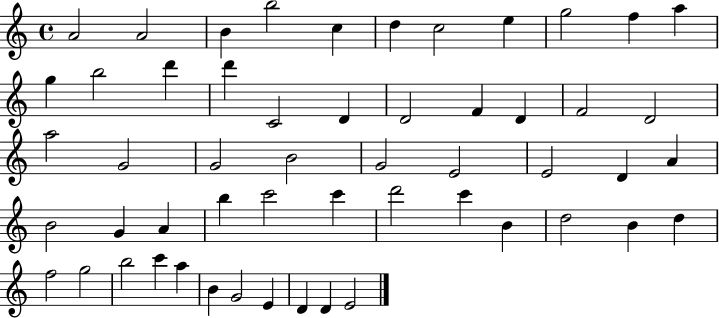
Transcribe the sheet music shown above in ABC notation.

X:1
T:
M:C
L:1/8
K:C
A4 A4 | B2 b4 c2 | d2 c4 e2 | g4 f2 a2 |
g2 b4 d'2 | d'2 C4 D2 | D4 F2 D2 | F4 D4 |
a4 G4 | G4 B4 | G4 E4 | E4 D2 A2 |
B4 G2 A2 | b2 c'4 c'2 | d'4 c'2 B2 | d4 B2 d2 |
f4 g4 | b4 c'2 a2 | B2 G4 E2 | D2 D2 E4 |]